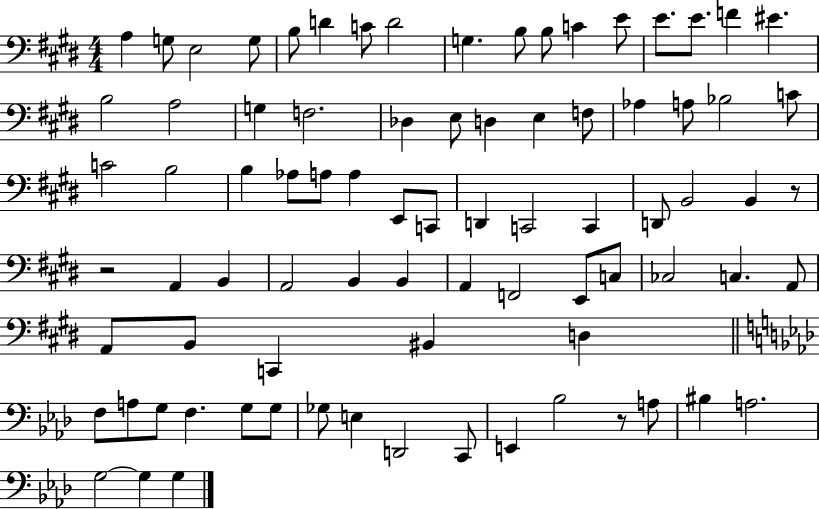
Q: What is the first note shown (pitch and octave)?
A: A3